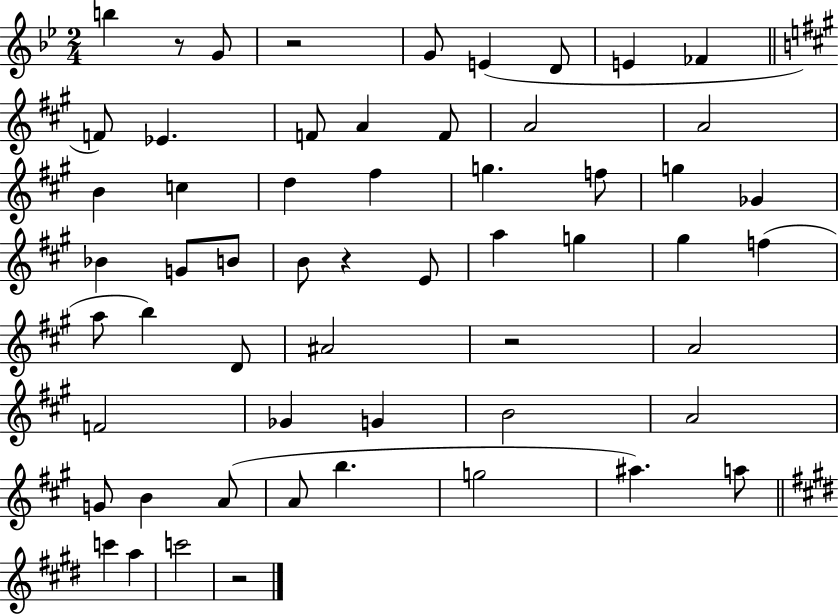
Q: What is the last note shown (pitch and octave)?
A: C6